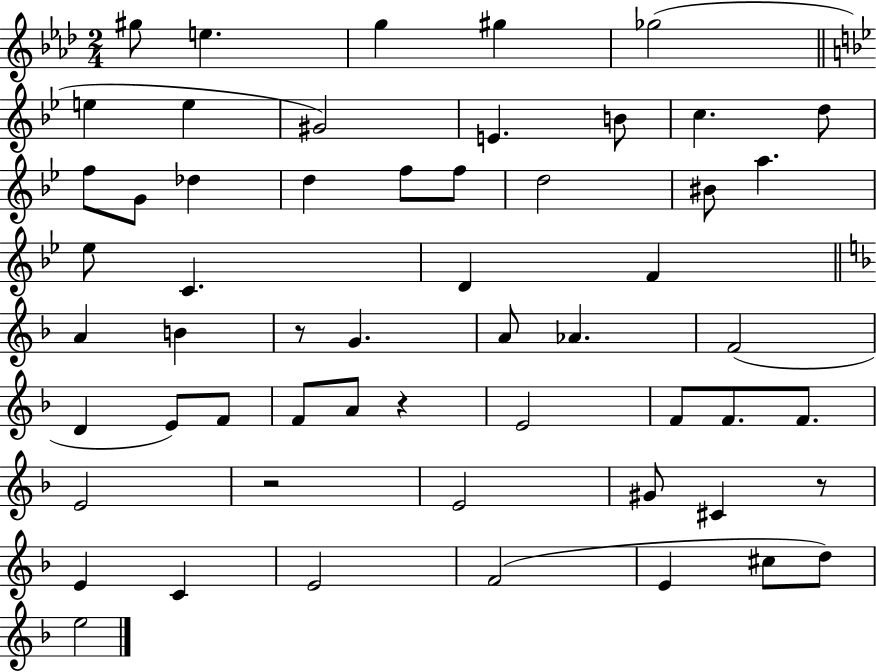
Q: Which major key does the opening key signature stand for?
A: Ab major